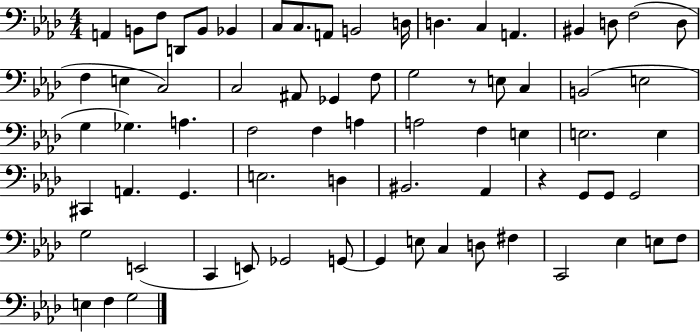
A2/q B2/e F3/e D2/e B2/e Bb2/q C3/e C3/e. A2/e B2/h D3/s D3/q. C3/q A2/q. B#2/q D3/e F3/h D3/e F3/q E3/q C3/h C3/h A#2/e Gb2/q F3/e G3/h R/e E3/e C3/q B2/h E3/h G3/q Gb3/q. A3/q. F3/h F3/q A3/q A3/h F3/q E3/q E3/h. E3/q C#2/q A2/q. G2/q. E3/h. D3/q B#2/h. Ab2/q R/q G2/e G2/e G2/h G3/h E2/h C2/q E2/e Gb2/h G2/e G2/q E3/e C3/q D3/e F#3/q C2/h Eb3/q E3/e F3/e E3/q F3/q G3/h